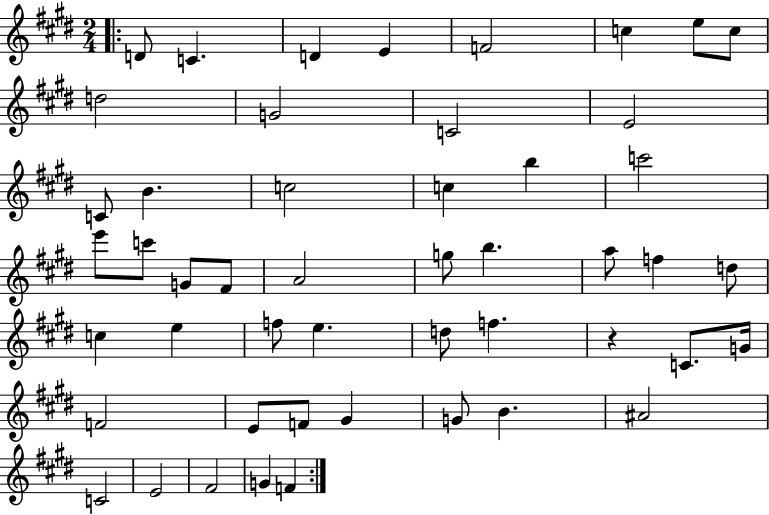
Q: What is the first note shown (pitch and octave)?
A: D4